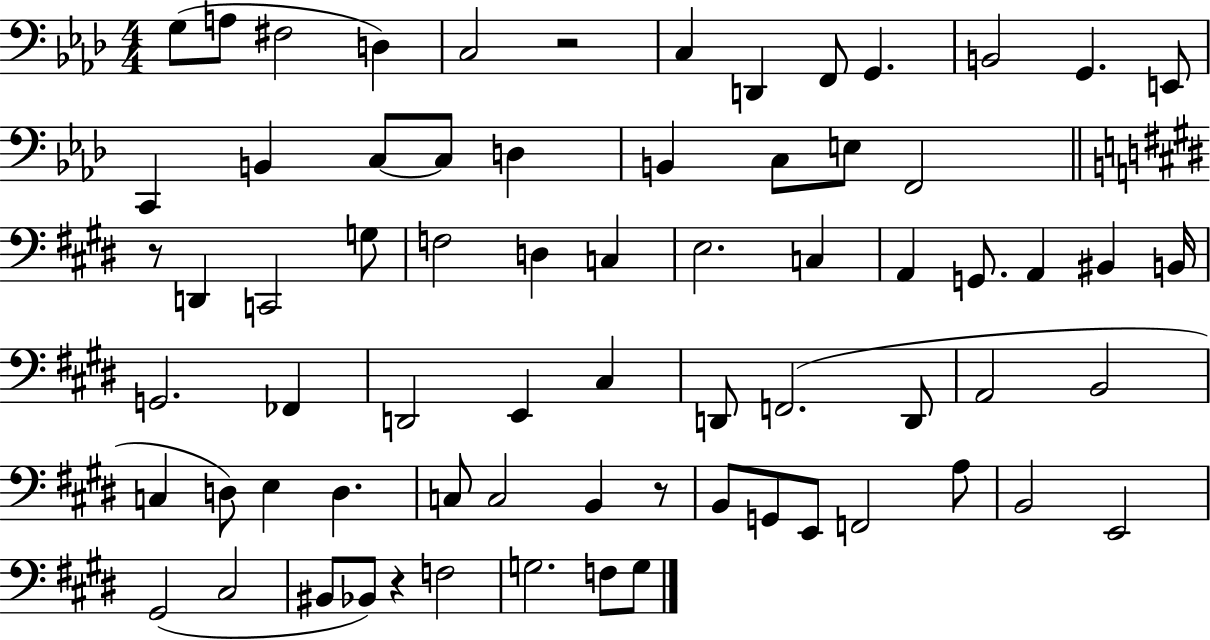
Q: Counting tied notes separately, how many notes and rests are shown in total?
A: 70